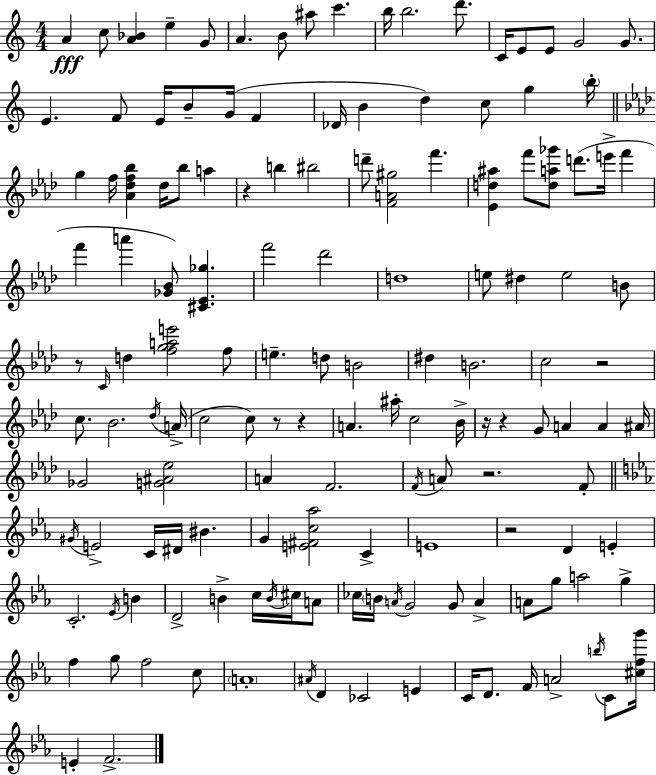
{
  \clef treble
  \numericTimeSignature
  \time 4/4
  \key c \major
  a'4\fff c''8 <a' bes'>4 e''4-- g'8 | a'4. b'8 ais''8 c'''4. | b''16 b''2. d'''8. | c'16 e'8 e'8 g'2 g'8. | \break e'4. f'8 e'16 b'8-- g'16( f'4 | des'16 b'4 d''4) c''8 g''4 \parenthesize b''16-. | \bar "||" \break \key f \minor g''4 f''16 <aes' des'' f'' bes''>4 des''16 bes''8 a''4 | r4 b''4 bis''2 | d'''8-- <f' a' gis''>2 f'''4. | <ees' d'' ais''>4 f'''8 <d'' a'' ges'''>8 d'''8.( e'''16-> f'''4 | \break f'''4 a'''4 <ges' bes'>8) <cis' ees' ges''>4. | f'''2 des'''2 | d''1 | e''8 dis''4 e''2 b'8 | \break r8 \grace { c'16 } d''4 <f'' g'' a'' e'''>2 f''8 | e''4.-- d''8 b'2 | dis''4 b'2. | c''2 r2 | \break c''8. bes'2. \acciaccatura { des''16 }( a'16-> | c''2 c''8) r8 r4 | a'4. ais''16-. c''2 bes'16-> | r16 r4 g'8 a'4 a'4 ais'16 | \break ges'2 <g' ais' ees''>2 | a'4 f'2. | \acciaccatura { f'16 } a'8 r2. f'8-. | \bar "||" \break \key ees \major \acciaccatura { gis'16 } e'2-> c'16 dis'16 bis'4. | g'4 <e' fis' c'' aes''>2 c'4-> | e'1 | r2 d'4 e'4-. | \break c'2.-. \acciaccatura { ees'16 } b'4 | d'2-> b'4-> c''16 \acciaccatura { b'16 } cis''16 a'8 | ces''16 \parenthesize b'16 \acciaccatura { a'16 } g'2 g'8 a'4-> | a'8 g''8 a''2 g''4-> | \break f''4 g''8 f''2 c''8 | \parenthesize a'1-. | \acciaccatura { ais'16 } d'4 ces'2 e'4 | c'16 d'8. f'16 a'2-> \acciaccatura { b''16 } c'8 <cis'' f'' g'''>16 | \break e'4-. f'2.-> | \bar "|."
}